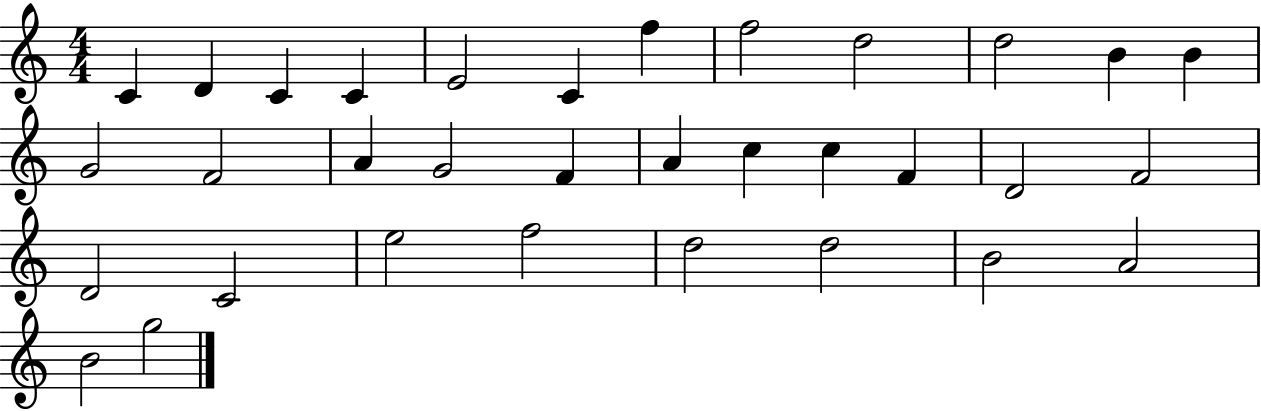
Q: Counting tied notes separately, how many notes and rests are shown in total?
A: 33